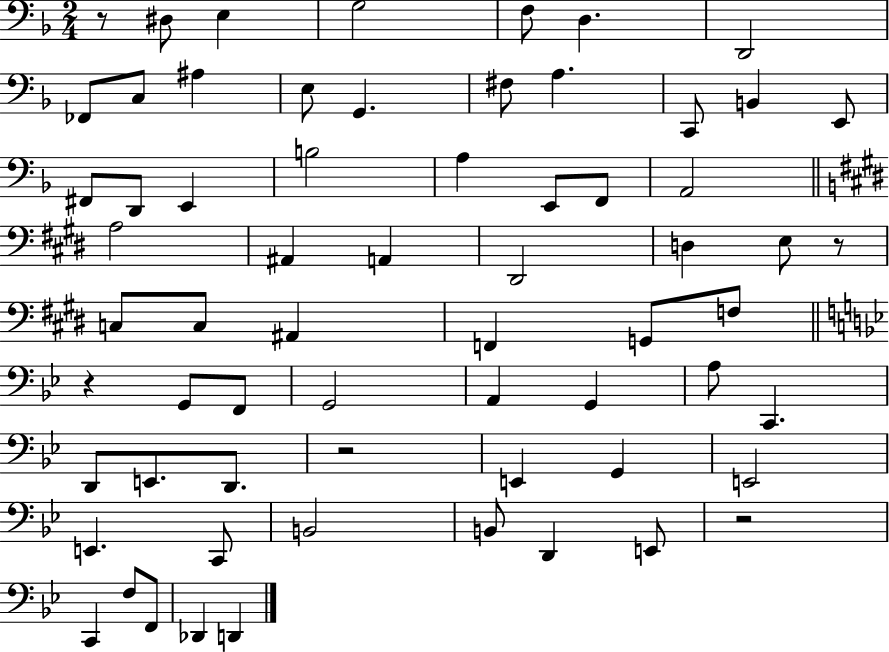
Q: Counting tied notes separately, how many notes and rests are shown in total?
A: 65